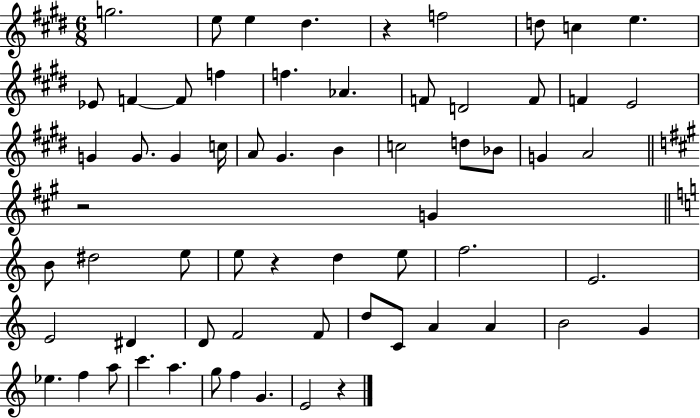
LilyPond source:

{
  \clef treble
  \numericTimeSignature
  \time 6/8
  \key e \major
  g''2. | e''8 e''4 dis''4. | r4 f''2 | d''8 c''4 e''4. | \break ees'8 f'4~ f'8 f''4 | f''4. aes'4. | f'8 d'2 f'8 | f'4 e'2 | \break g'4 g'8. g'4 c''16 | a'8 gis'4. b'4 | c''2 d''8 bes'8 | g'4 a'2 | \break \bar "||" \break \key a \major r2 g'4 | \bar "||" \break \key a \minor b'8 dis''2 e''8 | e''8 r4 d''4 e''8 | f''2. | e'2. | \break e'2 dis'4 | d'8 f'2 f'8 | d''8 c'8 a'4 a'4 | b'2 g'4 | \break ees''4. f''4 a''8 | c'''4. a''4. | g''8 f''4 g'4. | e'2 r4 | \break \bar "|."
}